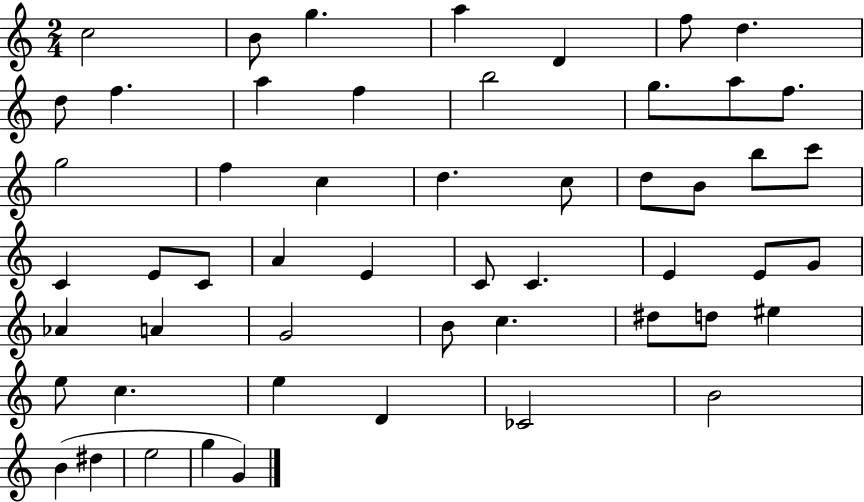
{
  \clef treble
  \numericTimeSignature
  \time 2/4
  \key c \major
  c''2 | b'8 g''4. | a''4 d'4 | f''8 d''4. | \break d''8 f''4. | a''4 f''4 | b''2 | g''8. a''8 f''8. | \break g''2 | f''4 c''4 | d''4. c''8 | d''8 b'8 b''8 c'''8 | \break c'4 e'8 c'8 | a'4 e'4 | c'8 c'4. | e'4 e'8 g'8 | \break aes'4 a'4 | g'2 | b'8 c''4. | dis''8 d''8 eis''4 | \break e''8 c''4. | e''4 d'4 | ces'2 | b'2 | \break b'4( dis''4 | e''2 | g''4 g'4) | \bar "|."
}